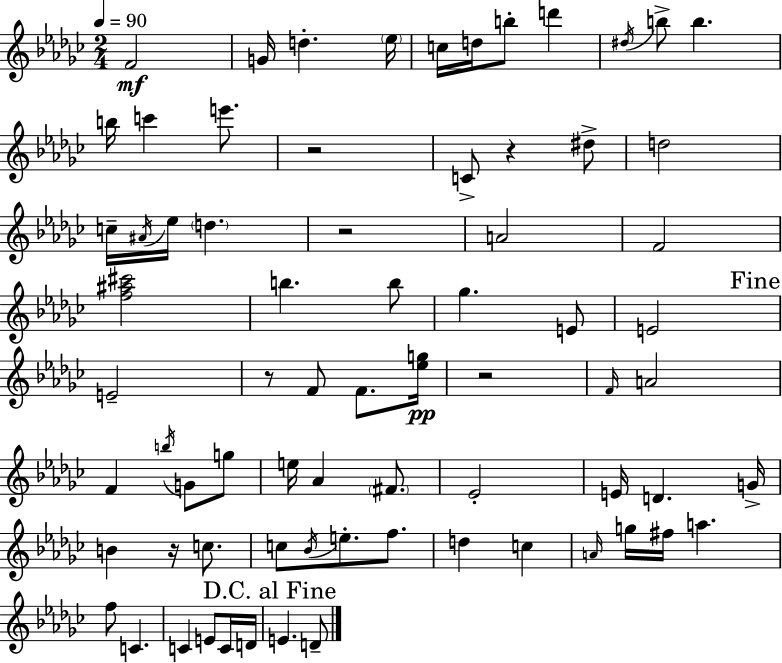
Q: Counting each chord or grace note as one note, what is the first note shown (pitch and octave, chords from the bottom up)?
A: F4